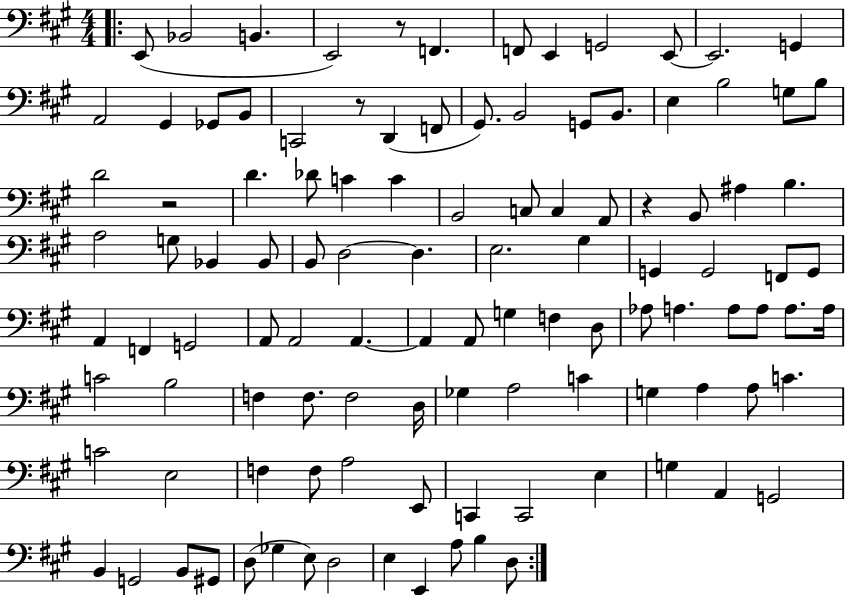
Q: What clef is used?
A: bass